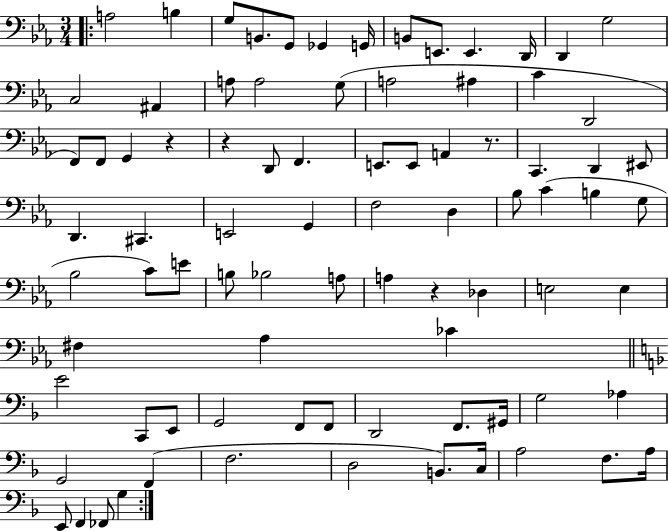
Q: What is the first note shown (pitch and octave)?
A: A3